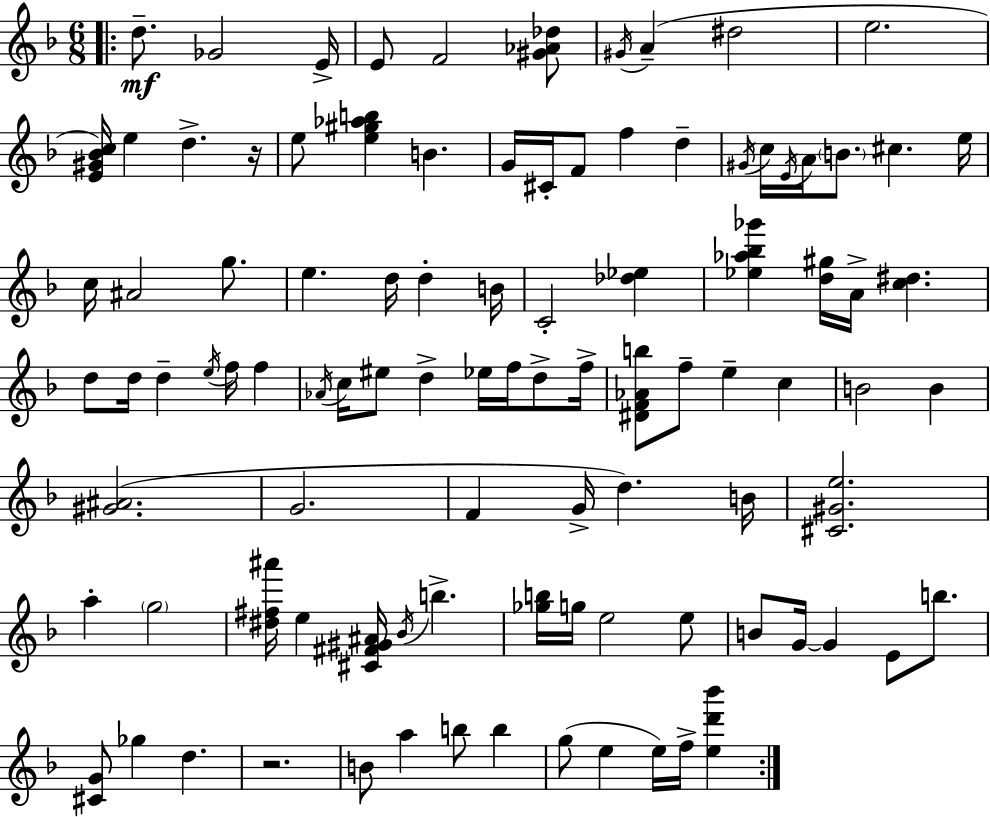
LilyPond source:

{
  \clef treble
  \numericTimeSignature
  \time 6/8
  \key f \major
  \repeat volta 2 { \bar ".|:" d''8.--\mf ges'2 e'16-> | e'8 f'2 <gis' aes' des''>8 | \acciaccatura { gis'16 } a'4--( dis''2 | e''2. | \break <e' gis' bes' c''>16) e''4 d''4.-> r16 | e''8 <e'' gis'' aes'' b''>4 b'4. | g'16 cis'16-. f'8 f''4 d''4-- | \acciaccatura { gis'16 } c''16 \acciaccatura { e'16 } a'16 \parenthesize b'8. cis''4. e''16 | \break c''16 ais'2 g''8. | e''4. d''16 d''4-. b'16 | c'2-. <des'' ees''>4 | <ees'' aes'' bes'' ges'''>4 <d'' gis''>16 a'16-> <c'' dis''>4. | \break d''8 d''16 d''4-- \acciaccatura { e''16 } f''16 f''4 | \acciaccatura { aes'16 } c''16 eis''8 d''4-> ees''16 f''16 d''8-> f''16-> | <dis' f' aes' b''>8 f''8-- e''4-- c''4 | b'2 b'4 | \break <gis' ais'>2.( | g'2. | f'4 g'16-> d''4.) b'16 | <cis' gis' e''>2. | \break a''4-. \parenthesize g''2 | <dis'' fis'' ais'''>16 e''4 <cis' fis' gis' ais'>16 \acciaccatura { bes'16 } b''4.-> | <ges'' b''>16 g''16 e''2 e''8 | b'8 g'16~ g'4 e'8 b''8. | \break <cis' g'>8 ges''4 d''4. | r2. | b'8 a''4 b''8 b''4 | g''8( e''4 e''16) f''16-> <e'' d''' bes'''>4 | \break }
}